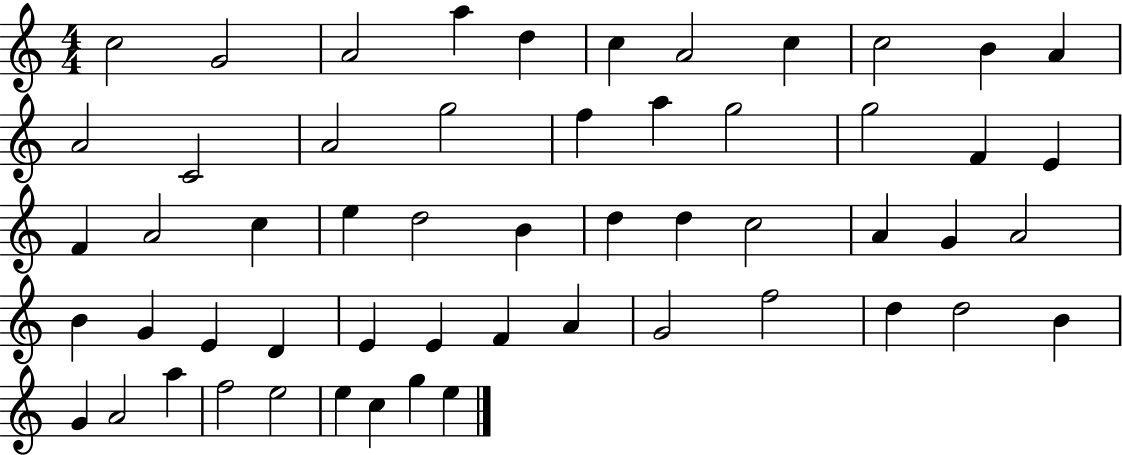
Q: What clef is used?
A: treble